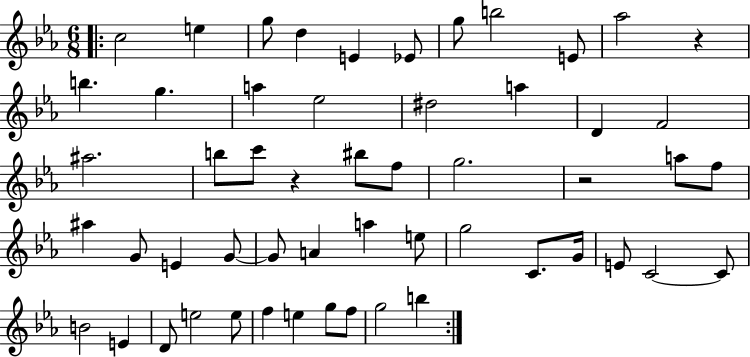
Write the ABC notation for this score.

X:1
T:
M:6/8
L:1/8
K:Eb
|: c4 =e2 | g d2 =E2 _E | g =b4 =E | a4 z2 |
=b3 g3 | =a2 e4 | ^d4 =a2 | D2 F4 |
^a6 | =b c' z2 ^b f | g6 | z4 =a f |
^a2 G =E2 G- | G =A2 =a2 =e | g4 C3/2 G/2 | =E C4- C |
=B4 =E2 | D =e4 =e | f2 =e2 g f | g4 =b2 :|